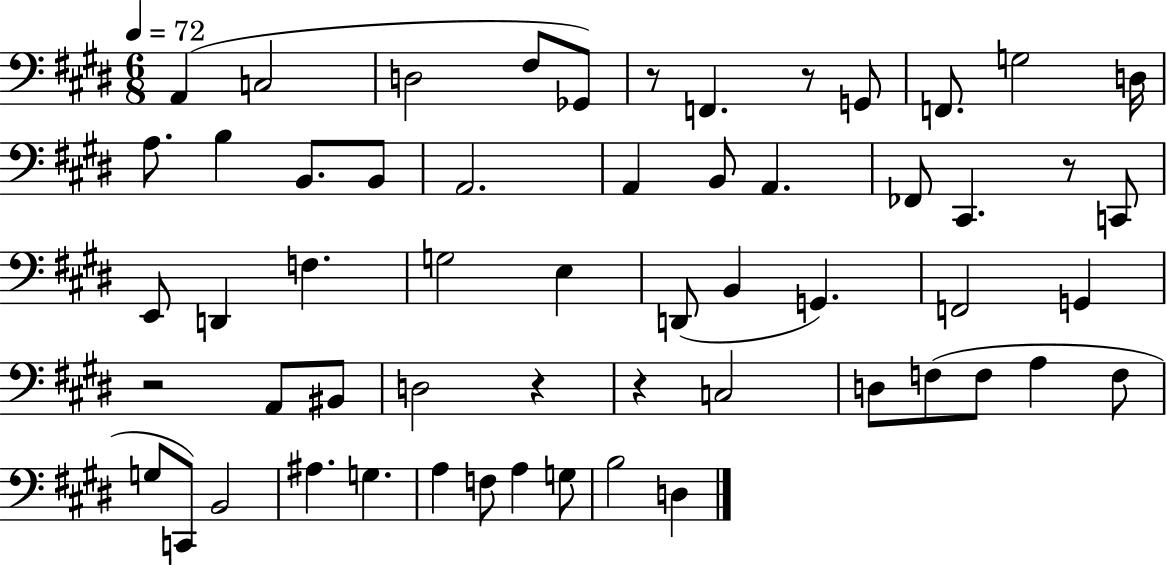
A2/q C3/h D3/h F#3/e Gb2/e R/e F2/q. R/e G2/e F2/e. G3/h D3/s A3/e. B3/q B2/e. B2/e A2/h. A2/q B2/e A2/q. Fb2/e C#2/q. R/e C2/e E2/e D2/q F3/q. G3/h E3/q D2/e B2/q G2/q. F2/h G2/q R/h A2/e B#2/e D3/h R/q R/q C3/h D3/e F3/e F3/e A3/q F3/e G3/e C2/e B2/h A#3/q. G3/q. A3/q F3/e A3/q G3/e B3/h D3/q